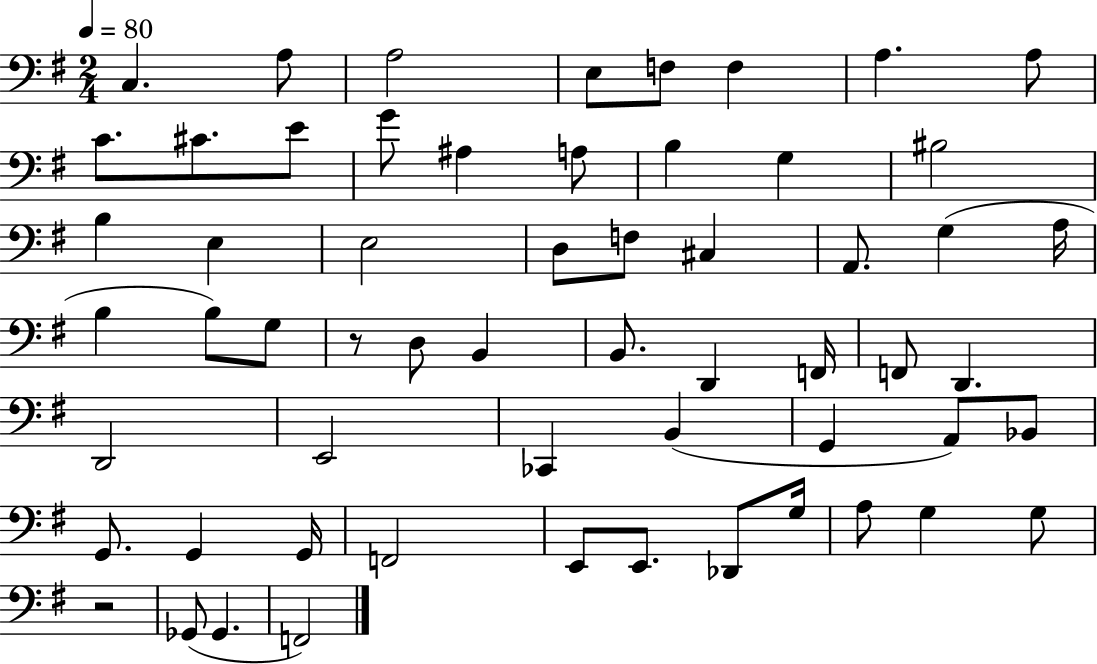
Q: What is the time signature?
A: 2/4